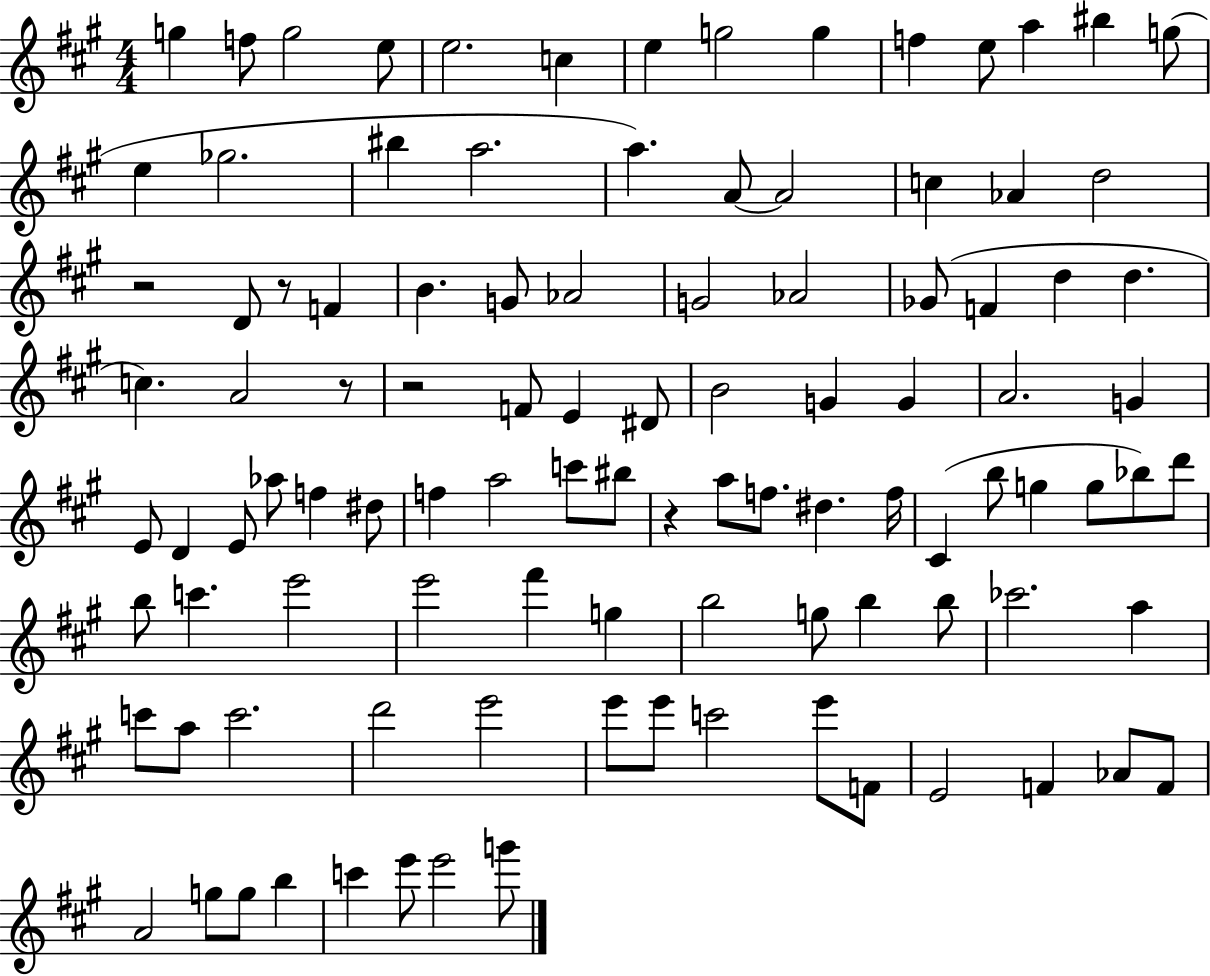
X:1
T:
M:4/4
L:1/8
K:A
=g2 =f =g4 e | e6 =c2 | e2 =g4 =g2 | =f2 e a2 ^b2 (=g |
e2 _g6 | ^b2 a6 | a3) A- A4 | =c2 _A2 d4 |
z4 D z =F2 | B3 =G _A4 | =G4 _A4 | (_G =F2 d2 d3 |
=c3) A4 z | z4 =F E2 ^D | B4 =G2 =G2 | A6 =G2 |
E D2 E _a =f2 ^d | =f2 a4 =c' ^b | z2 a =f3/2 ^d3 =f/2 | (C2 b =g2 =g _b) d' |
b =c'3 e'4 | e'4 f'2 =g2 | b4 =g b2 b | _c'6 a2 |
=c' a =c'6 | d'4 e'4 | e' e' =c'4 e' =F | E4 =F2 _A =F |
A4 =g =g b2 | =c'2 e' e'4 =g' |]